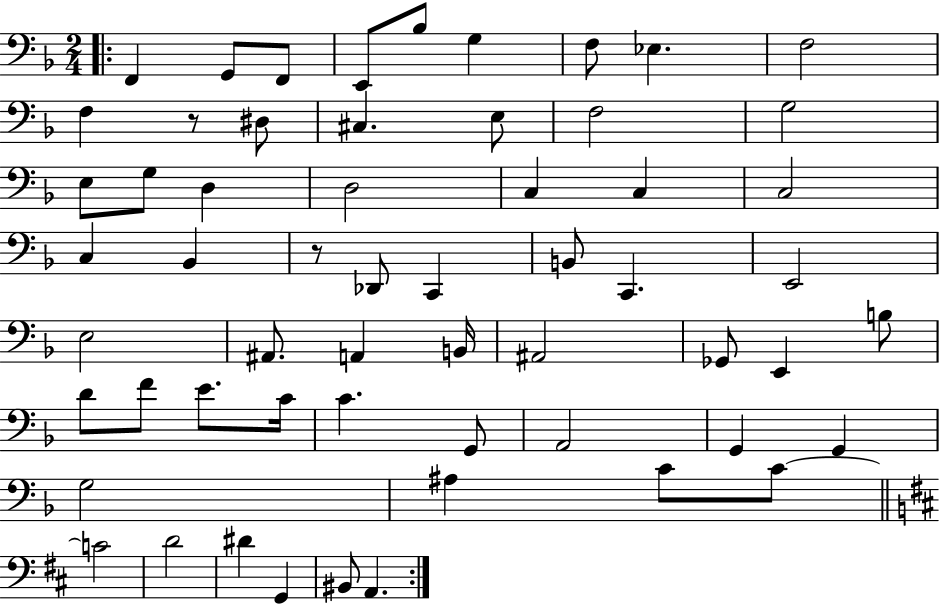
{
  \clef bass
  \numericTimeSignature
  \time 2/4
  \key f \major
  \repeat volta 2 { \bar ".|:" f,4 g,8 f,8 | e,8 bes8 g4 | f8 ees4. | f2 | \break f4 r8 dis8 | cis4. e8 | f2 | g2 | \break e8 g8 d4 | d2 | c4 c4 | c2 | \break c4 bes,4 | r8 des,8 c,4 | b,8 c,4. | e,2 | \break e2 | ais,8. a,4 b,16 | ais,2 | ges,8 e,4 b8 | \break d'8 f'8 e'8. c'16 | c'4. g,8 | a,2 | g,4 g,4 | \break g2 | ais4 c'8 c'8~ | \bar "||" \break \key d \major c'2 | d'2 | dis'4 g,4 | bis,8 a,4. | \break }
}